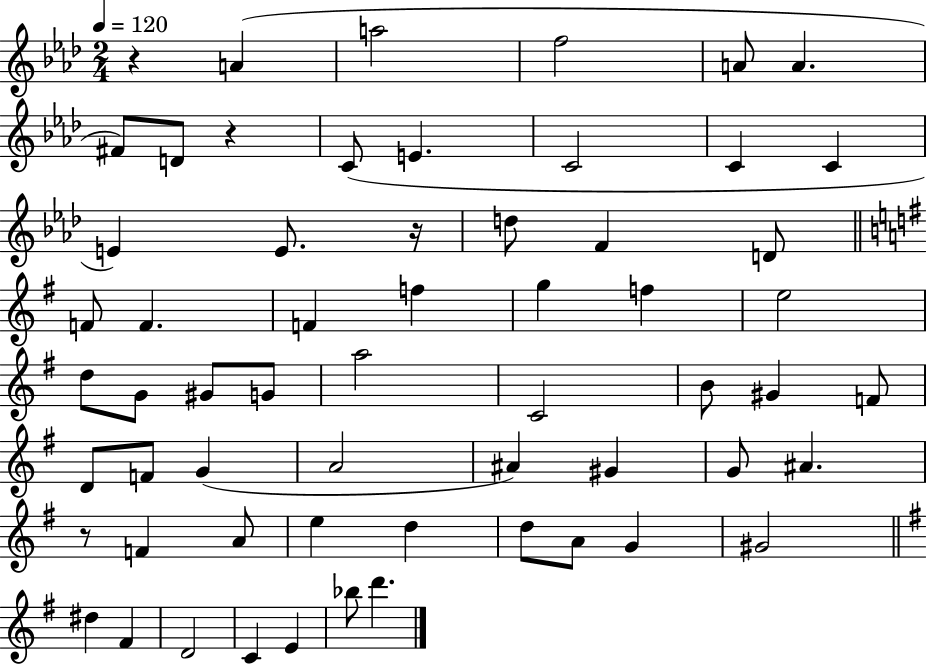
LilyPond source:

{
  \clef treble
  \numericTimeSignature
  \time 2/4
  \key aes \major
  \tempo 4 = 120
  r4 a'4( | a''2 | f''2 | a'8 a'4. | \break fis'8) d'8 r4 | c'8( e'4. | c'2 | c'4 c'4 | \break e'4) e'8. r16 | d''8 f'4 d'8 | \bar "||" \break \key e \minor f'8 f'4. | f'4 f''4 | g''4 f''4 | e''2 | \break d''8 g'8 gis'8 g'8 | a''2 | c'2 | b'8 gis'4 f'8 | \break d'8 f'8 g'4( | a'2 | ais'4) gis'4 | g'8 ais'4. | \break r8 f'4 a'8 | e''4 d''4 | d''8 a'8 g'4 | gis'2 | \break \bar "||" \break \key g \major dis''4 fis'4 | d'2 | c'4 e'4 | bes''8 d'''4. | \break \bar "|."
}